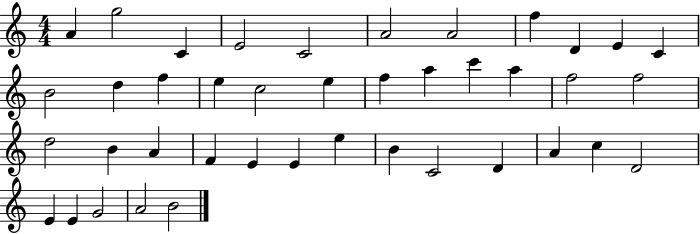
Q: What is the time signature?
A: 4/4